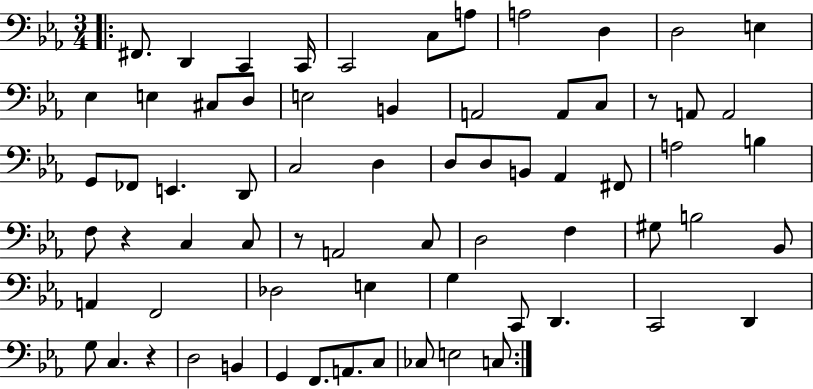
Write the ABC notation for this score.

X:1
T:
M:3/4
L:1/8
K:Eb clef=bass
|: ^F,,3/2 D,,2 C,,2 C,,/2 | C,,4 C, =A, | =A,4 D,2 | D,4 =E,2 |
E,2 =E,2 ^C, D, | =E,4 =B,,2 | =A,,4 =A,, C, | z =A,, =A,,4 |
G,, _F,, =E,,3 D,, | C,4 D,2 | D, D, =B,, A,,2 ^F,, | =A,4 =B,2 |
F, z2 C,2 C, | z =A,,4 C, | D,4 F,2 | ^G, =B,4 _B,, |
=A,,2 F,,4 | _D,4 =E,2 | G,2 C,, D,,3 | C,,4 D,,2 |
G, C,3 z2 | D,4 =B,,2 | G,,2 F,,3/2 =A,,3/2 C, | _C, =E,4 =C, :|